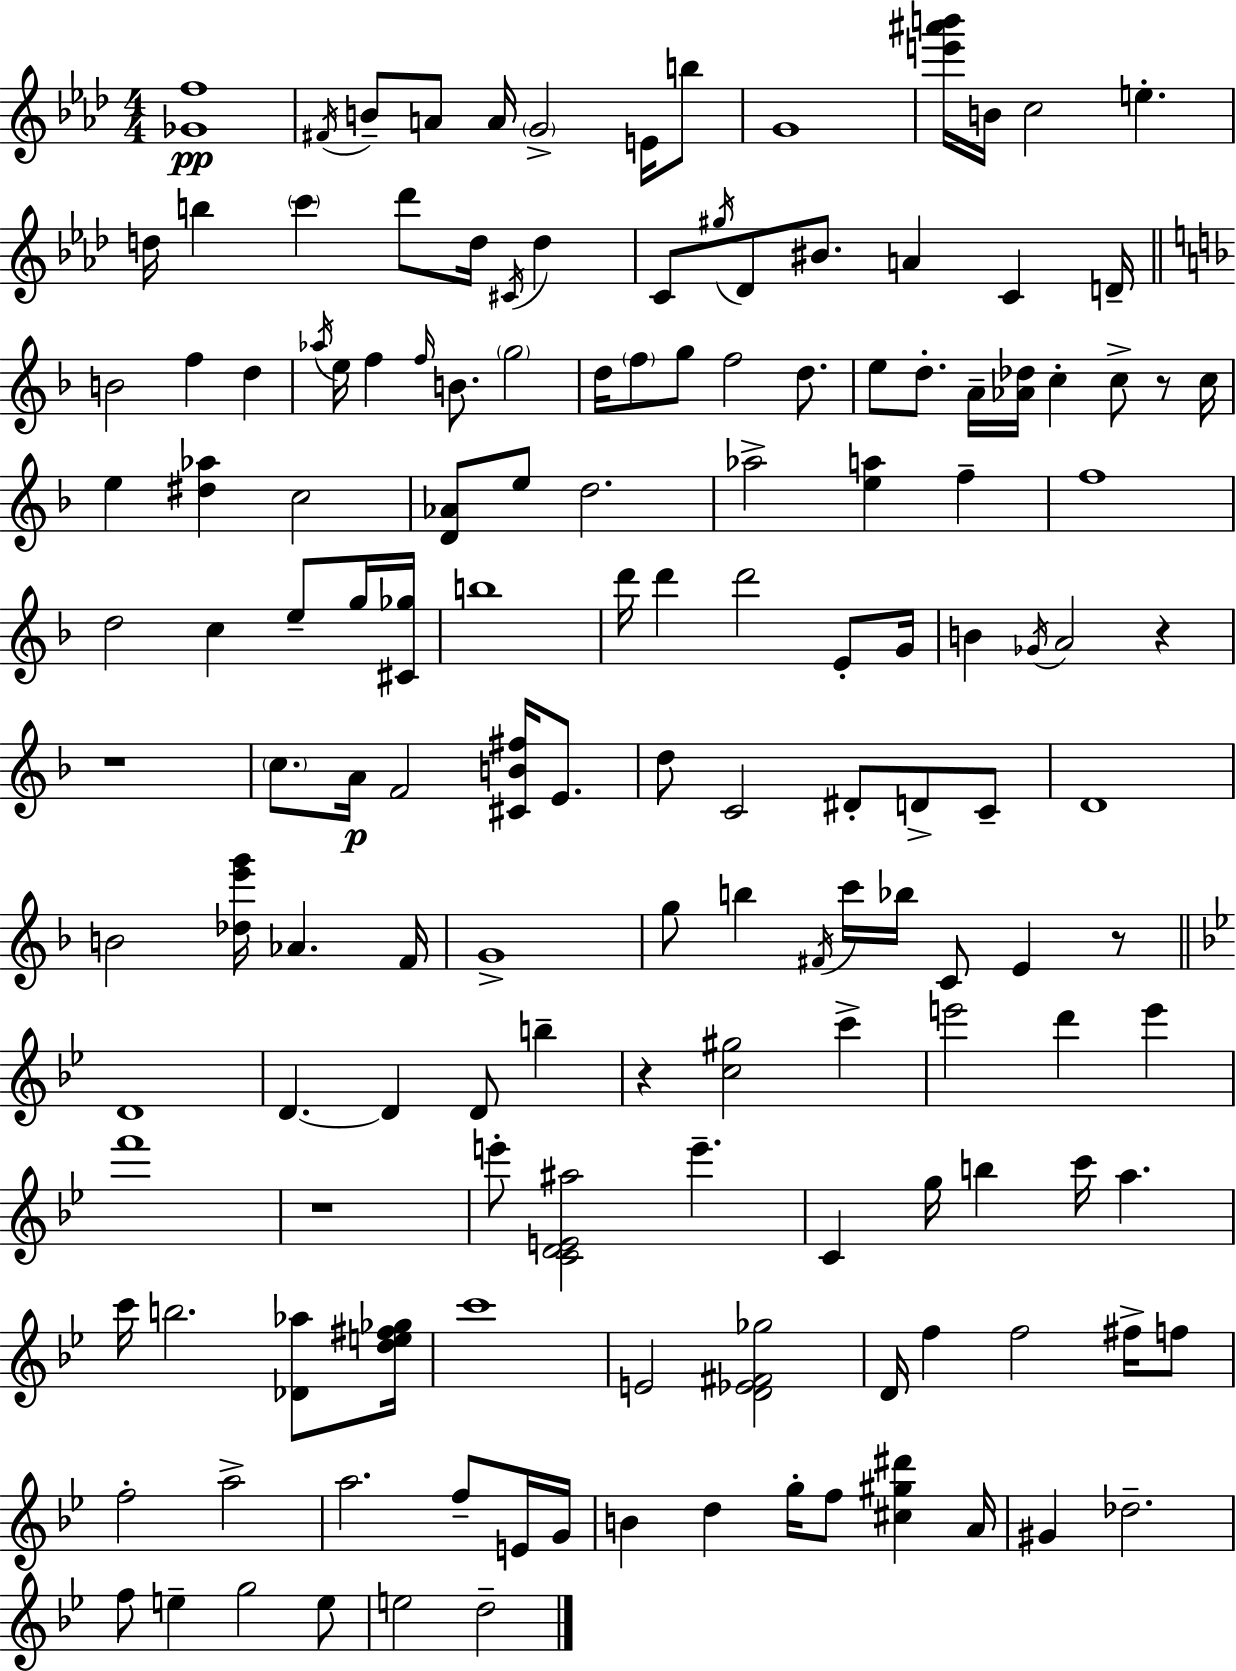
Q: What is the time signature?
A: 4/4